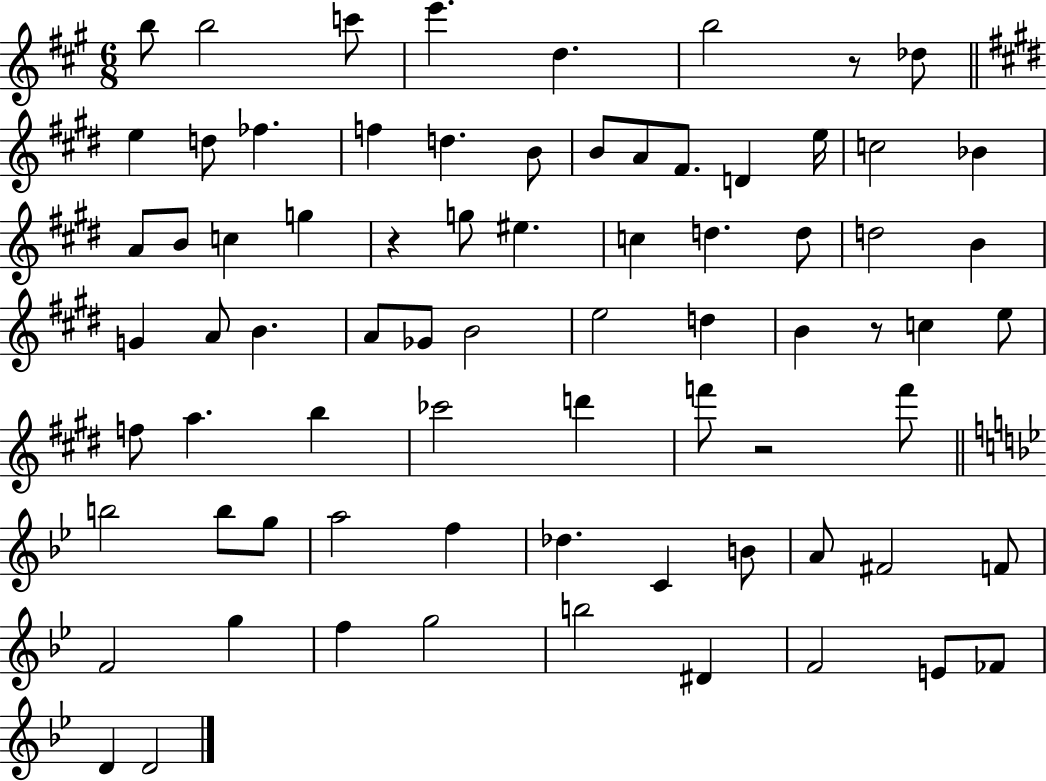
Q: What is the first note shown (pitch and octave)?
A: B5